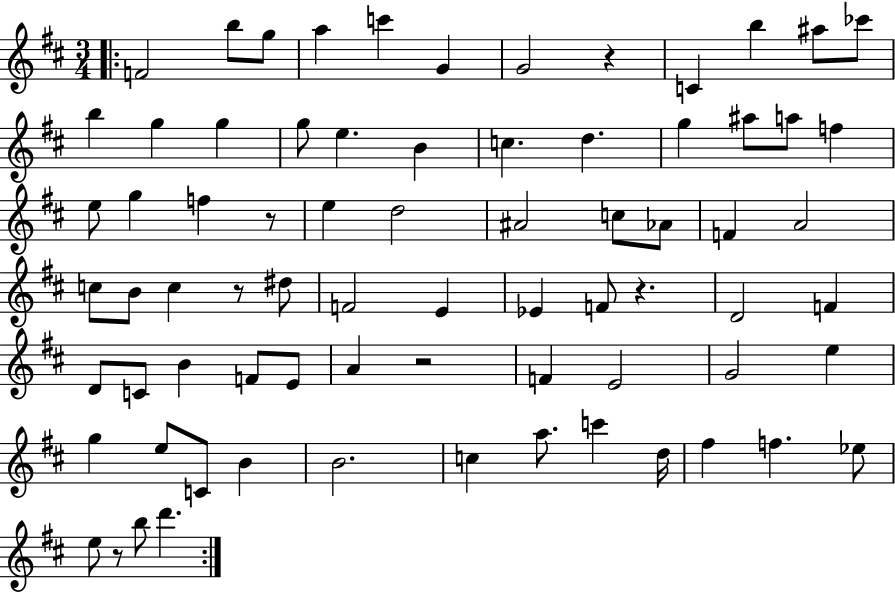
{
  \clef treble
  \numericTimeSignature
  \time 3/4
  \key d \major
  \repeat volta 2 { \bar ".|:" f'2 b''8 g''8 | a''4 c'''4 g'4 | g'2 r4 | c'4 b''4 ais''8 ces'''8 | \break b''4 g''4 g''4 | g''8 e''4. b'4 | c''4. d''4. | g''4 ais''8 a''8 f''4 | \break e''8 g''4 f''4 r8 | e''4 d''2 | ais'2 c''8 aes'8 | f'4 a'2 | \break c''8 b'8 c''4 r8 dis''8 | f'2 e'4 | ees'4 f'8 r4. | d'2 f'4 | \break d'8 c'8 b'4 f'8 e'8 | a'4 r2 | f'4 e'2 | g'2 e''4 | \break g''4 e''8 c'8 b'4 | b'2. | c''4 a''8. c'''4 d''16 | fis''4 f''4. ees''8 | \break e''8 r8 b''8 d'''4. | }
}